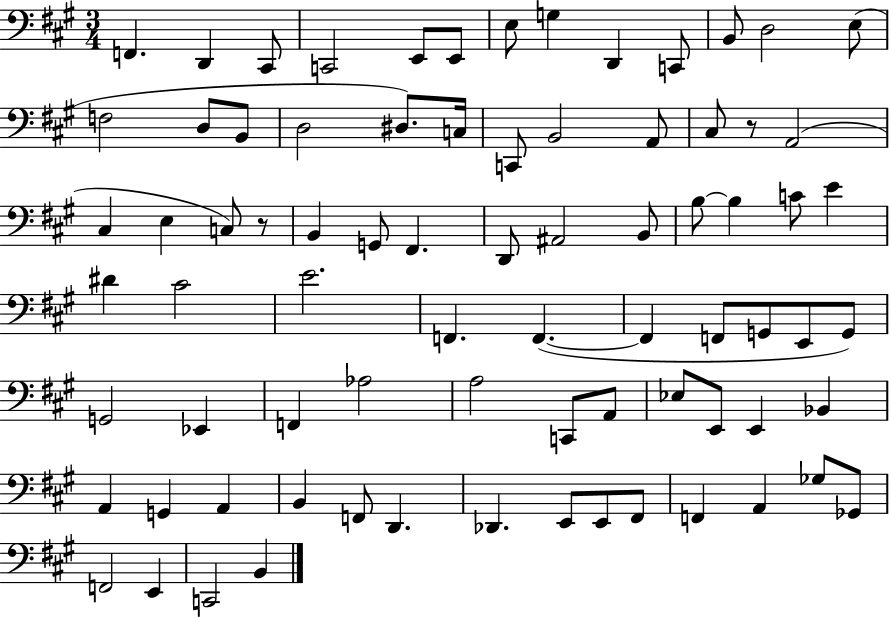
{
  \clef bass
  \numericTimeSignature
  \time 3/4
  \key a \major
  f,4. d,4 cis,8 | c,2 e,8 e,8 | e8 g4 d,4 c,8 | b,8 d2 e8( | \break f2 d8 b,8 | d2 dis8.) c16 | c,8 b,2 a,8 | cis8 r8 a,2( | \break cis4 e4 c8) r8 | b,4 g,8 fis,4. | d,8 ais,2 b,8 | b8~ b4 c'8 e'4 | \break dis'4 cis'2 | e'2. | f,4. f,4.~( | f,4 f,8 g,8 e,8 g,8) | \break g,2 ees,4 | f,4 aes2 | a2 c,8 a,8 | ees8 e,8 e,4 bes,4 | \break a,4 g,4 a,4 | b,4 f,8 d,4. | des,4. e,8 e,8 fis,8 | f,4 a,4 ges8 ges,8 | \break f,2 e,4 | c,2 b,4 | \bar "|."
}